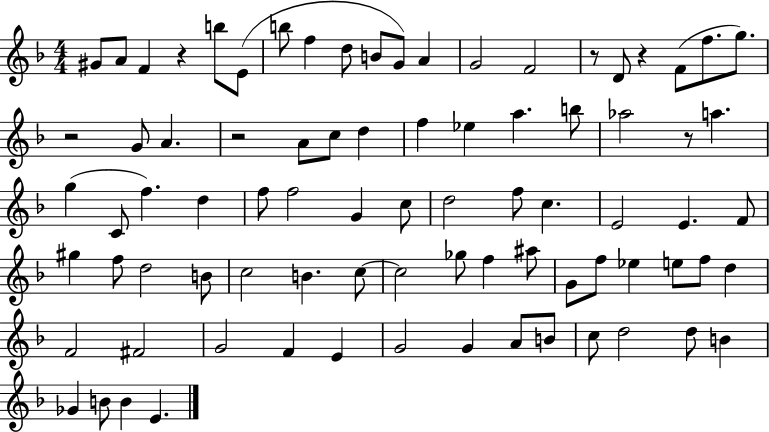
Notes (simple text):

G#4/e A4/e F4/q R/q B5/e E4/e B5/e F5/q D5/e B4/e G4/e A4/q G4/h F4/h R/e D4/e R/q F4/e F5/e. G5/e. R/h G4/e A4/q. R/h A4/e C5/e D5/q F5/q Eb5/q A5/q. B5/e Ab5/h R/e A5/q. G5/q C4/e F5/q. D5/q F5/e F5/h G4/q C5/e D5/h F5/e C5/q. E4/h E4/q. F4/e G#5/q F5/e D5/h B4/e C5/h B4/q. C5/e C5/h Gb5/e F5/q A#5/e G4/e F5/e Eb5/q E5/e F5/e D5/q F4/h F#4/h G4/h F4/q E4/q G4/h G4/q A4/e B4/e C5/e D5/h D5/e B4/q Gb4/q B4/e B4/q E4/q.